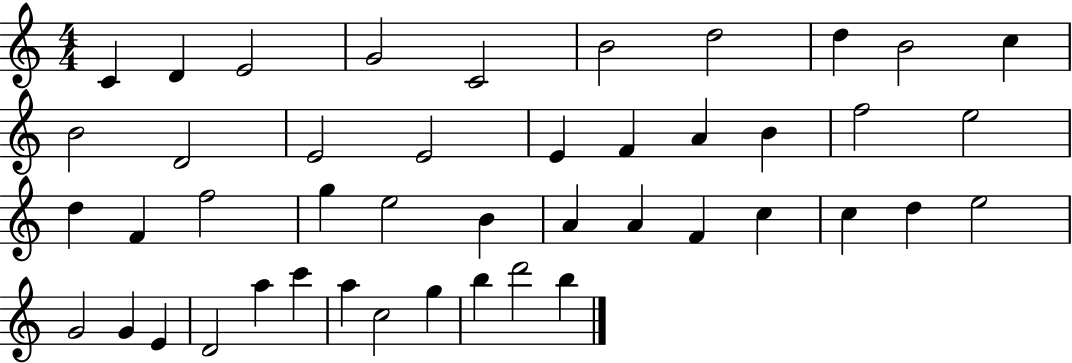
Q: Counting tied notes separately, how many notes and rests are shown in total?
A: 45